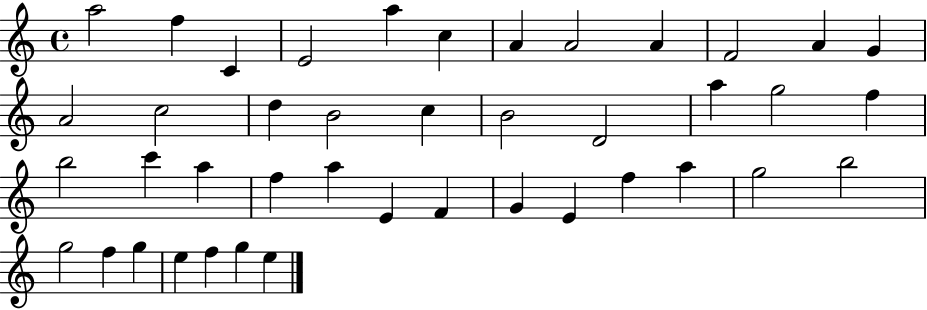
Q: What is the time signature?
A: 4/4